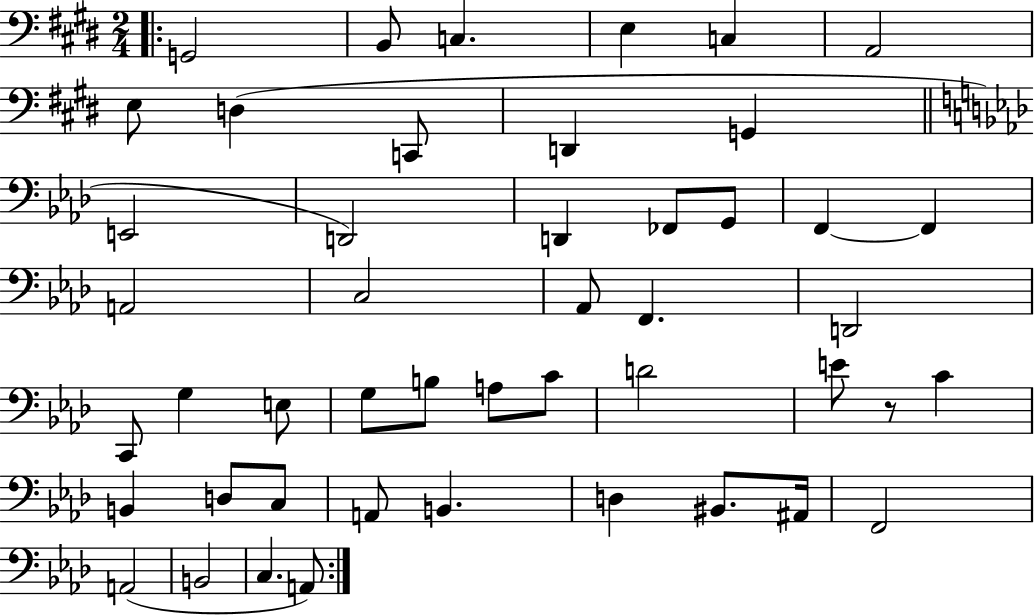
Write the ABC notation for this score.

X:1
T:
M:2/4
L:1/8
K:E clef=bass
|: =G,,4 | B,, =C,3 | E,2 =C,2 | A,,4 |
E, (=D,2 =C,, | =D,,2 =G,,2 ||
K:Fm clef=bass
=E,,4 | =D,,4) | =D,,2 _F,, G,, | F,,2- F,,2 |
=A,,4 | C,4 | A,, F,,3 | =D,,4 |
C,, G,2 =E, | G, =B, =A, C | =D4 | =E z C2 |
=B,,2 =D, C, | =A,, =B,,3 | =D,2 ^B,,3/2 ^A,,/2 | F,,4 |
(=A,,4 | =B,,4 | C,3 =A,,) :|